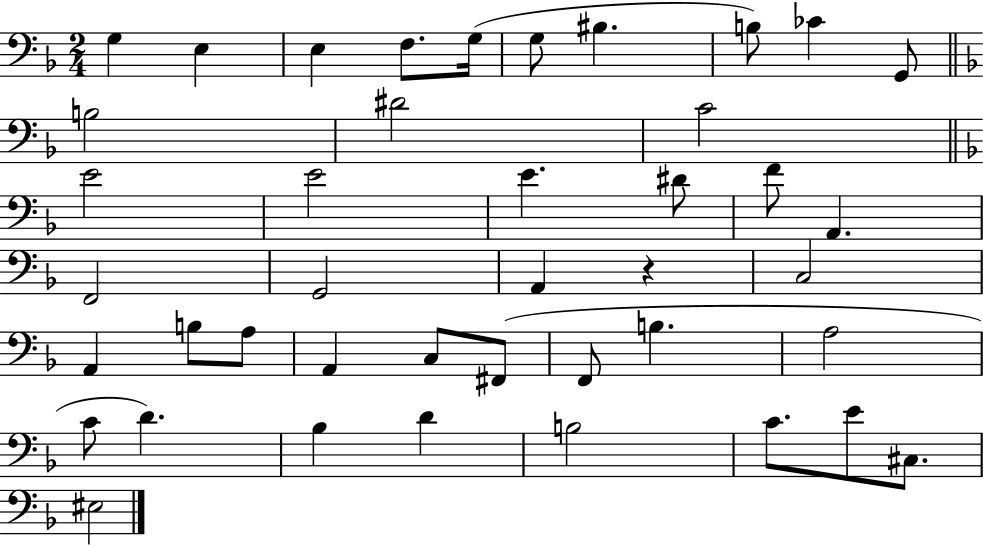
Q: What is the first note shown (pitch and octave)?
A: G3